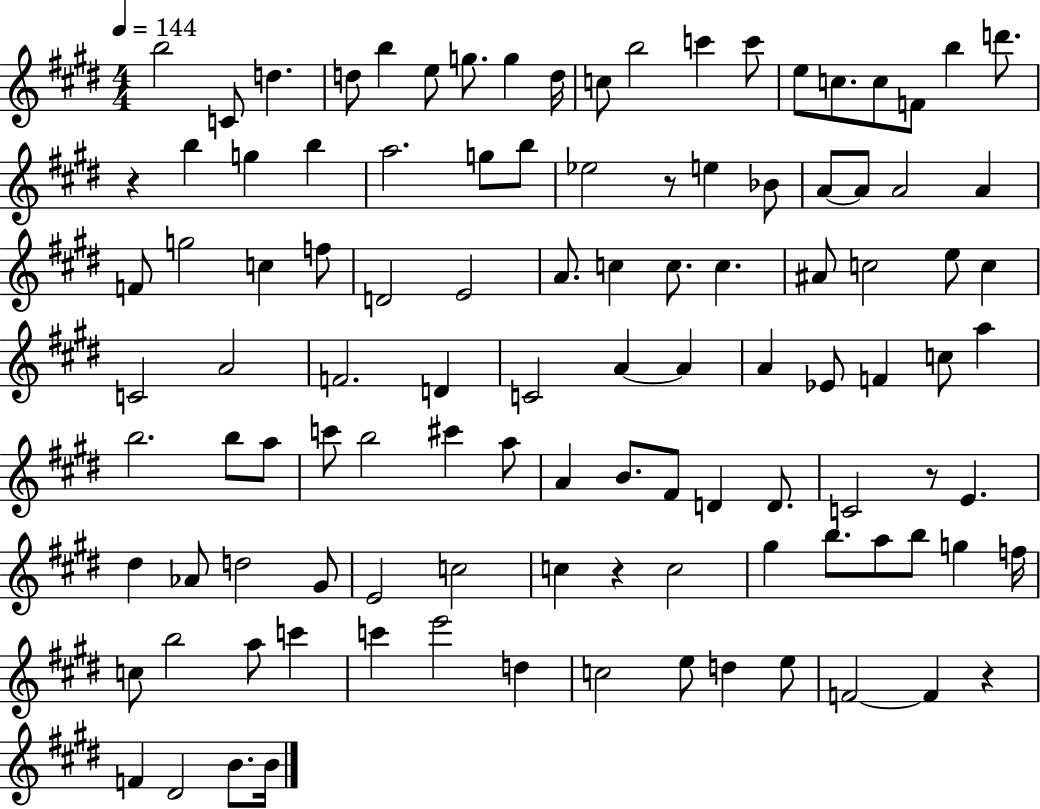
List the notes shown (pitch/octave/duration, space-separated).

B5/h C4/e D5/q. D5/e B5/q E5/e G5/e. G5/q D5/s C5/e B5/h C6/q C6/e E5/e C5/e. C5/e F4/e B5/q D6/e. R/q B5/q G5/q B5/q A5/h. G5/e B5/e Eb5/h R/e E5/q Bb4/e A4/e A4/e A4/h A4/q F4/e G5/h C5/q F5/e D4/h E4/h A4/e. C5/q C5/e. C5/q. A#4/e C5/h E5/e C5/q C4/h A4/h F4/h. D4/q C4/h A4/q A4/q A4/q Eb4/e F4/q C5/e A5/q B5/h. B5/e A5/e C6/e B5/h C#6/q A5/e A4/q B4/e. F#4/e D4/q D4/e. C4/h R/e E4/q. D#5/q Ab4/e D5/h G#4/e E4/h C5/h C5/q R/q C5/h G#5/q B5/e. A5/e B5/e G5/q F5/s C5/e B5/h A5/e C6/q C6/q E6/h D5/q C5/h E5/e D5/q E5/e F4/h F4/q R/q F4/q D#4/h B4/e. B4/s